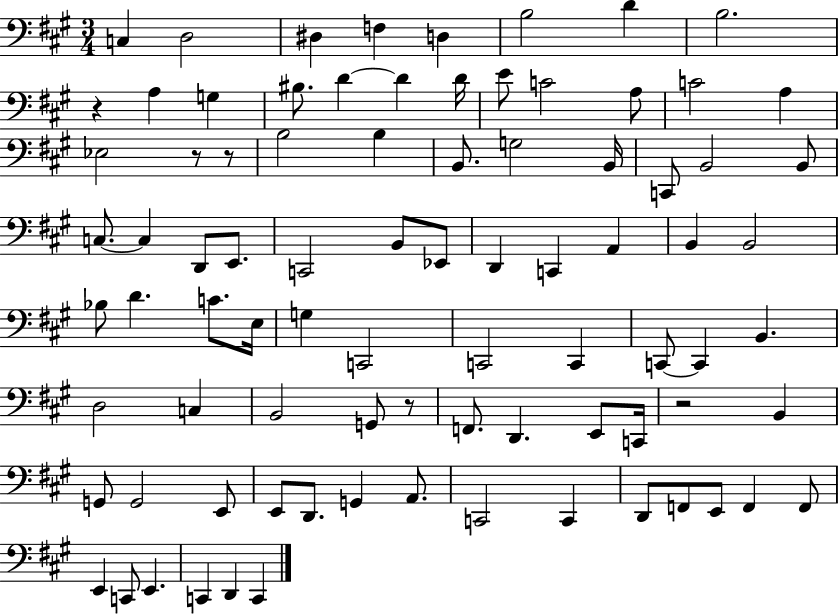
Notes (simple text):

C3/q D3/h D#3/q F3/q D3/q B3/h D4/q B3/h. R/q A3/q G3/q B#3/e. D4/q D4/q D4/s E4/e C4/h A3/e C4/h A3/q Eb3/h R/e R/e B3/h B3/q B2/e. G3/h B2/s C2/e B2/h B2/e C3/e. C3/q D2/e E2/e. C2/h B2/e Eb2/e D2/q C2/q A2/q B2/q B2/h Bb3/e D4/q. C4/e. E3/s G3/q C2/h C2/h C2/q C2/e C2/q B2/q. D3/h C3/q B2/h G2/e R/e F2/e. D2/q. E2/e C2/s R/h B2/q G2/e G2/h E2/e E2/e D2/e. G2/q A2/e. C2/h C2/q D2/e F2/e E2/e F2/q F2/e E2/q C2/e E2/q. C2/q D2/q C2/q